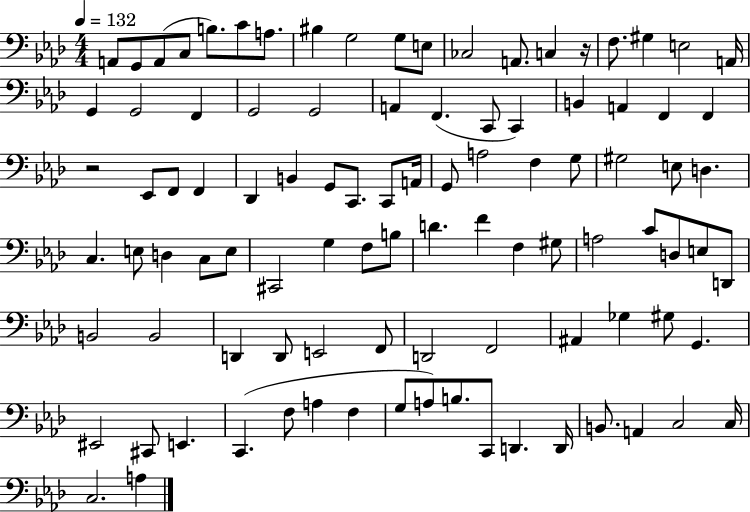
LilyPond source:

{
  \clef bass
  \numericTimeSignature
  \time 4/4
  \key aes \major
  \tempo 4 = 132
  a,8 g,8 a,8( c8 b8.) c'8 a8. | bis4 g2 g8 e8 | ces2 a,8. c4 r16 | f8. gis4 e2 a,16 | \break g,4 g,2 f,4 | g,2 g,2 | a,4 f,4.( c,8 c,4) | b,4 a,4 f,4 f,4 | \break r2 ees,8 f,8 f,4 | des,4 b,4 g,8 c,8. c,8 a,16 | g,8 a2 f4 g8 | gis2 e8 d4. | \break c4. e8 d4 c8 e8 | cis,2 g4 f8 b8 | d'4. f'4 f4 gis8 | a2 c'8 d8 e8 d,8 | \break b,2 b,2 | d,4 d,8 e,2 f,8 | d,2 f,2 | ais,4 ges4 gis8 g,4. | \break eis,2 cis,8 e,4. | c,4.( f8 a4 f4 | g8 a8) b8. c,8 d,4. d,16 | b,8. a,4 c2 c16 | \break c2. a4 | \bar "|."
}